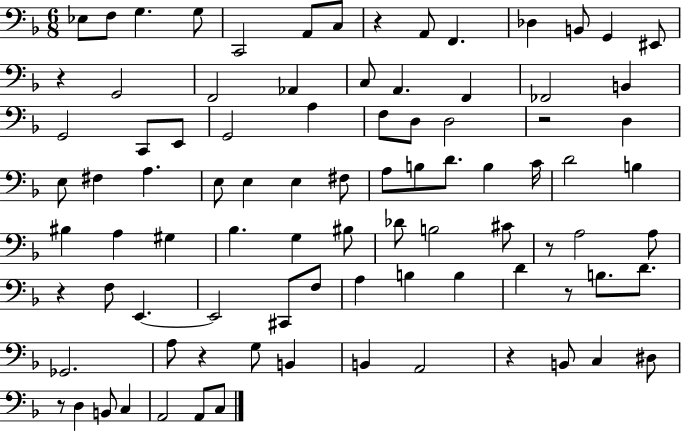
X:1
T:
M:6/8
L:1/8
K:F clef=bass
_E, F, G,3 G, | C,,4 A,, C, | z2 A,, F,,3 | _D,2 =B,, G,,2 ^E,, |
z2 G,,4 | F,,4 _A,,2 | C, A,,3 F,,2 | _F,,4 =B,,2 |
G,,4 C,, E,, | G,,4 A,2 | F, D, D,4 | z4 D,2 |
E, ^F,2 A,3 | E, E,2 E,2 ^F, | A, =B, D3/2 =B,2 C/2 | D4 =B,2 |
^B,2 A,2 ^G,2 | B,3 G,2 ^B, | _D =B,4 ^C | z A,4 A, |
z2 F, E,,3- | E,,4 ^C,, F, | A,2 =B,2 =B,2 | D2 z =B,3/2 D3/2 |
_G,,6 | A, z2 G, =B,,2 | =B,,2 A,,4 | z2 =B,, C,2 ^D, |
z D,2 =B,, C,2 | A,,4 A,, C, |]